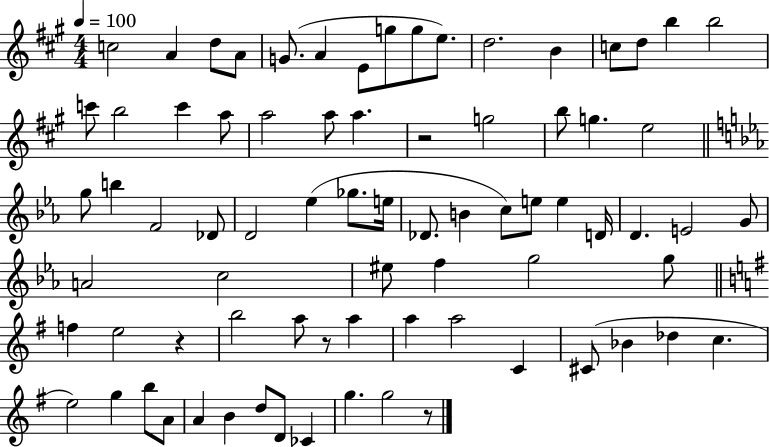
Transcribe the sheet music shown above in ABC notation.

X:1
T:
M:4/4
L:1/8
Q:1/4=100
K:A
=c4 A2 d A | (=G3/2 A2 E =g =g e3/2) | d6 B2 | =c d b2 b4 |
=c' b4 =c'2 a | a4 a a3 | z4 =g4 | b =g3 e4 ||
K:Eb
g =b2 F4 _D | D4 (e2 _g3/2 =e/2 | _D3/2 =B2 c) =e =e2 =D/2 | D3 =E4 G |
=A4 c4 | ^e f2 g4 g ||
K:Em
=f2 e4 z2 | b4 a z a2 | a2 a4 C2 | (^C _B2 _d2 =c3 |
e4) g2 b A | A2 B2 d D _C2 | g3 g4 z |]